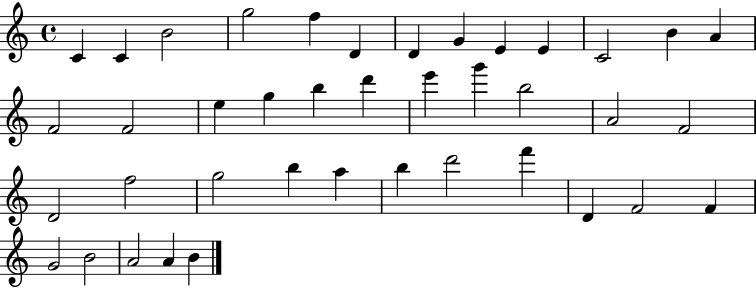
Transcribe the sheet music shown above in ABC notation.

X:1
T:
M:C
L:1/8
K:C
C2 C2 B4 | g4 f2 D2 | D2 G2 E2 E2 | C4 B2 A2 |
F4 F4 | e2 g2 b2 d'2 | e'2 g'2 b4 | A4 F4 |
D4 f4 | g4 b2 a2 | b2 d'4 f'2 | D2 F4 F2 |
G4 B4 | A4 A2 B2 |]